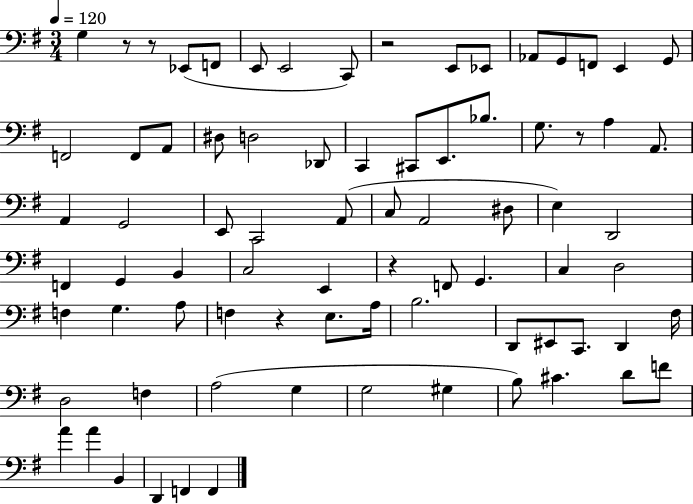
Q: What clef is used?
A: bass